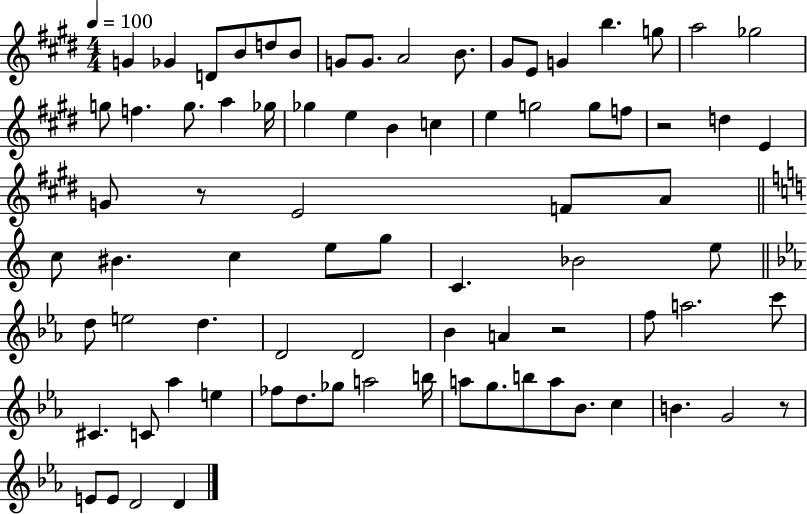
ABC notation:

X:1
T:
M:4/4
L:1/8
Q:1/4=100
K:E
=G2 _G2 =D B =d B | =G =G3/2 A4 B3/2 | G E =G2 b3 =g | a4 _g4 |
=g =f3 =g3/2 a2 _g/2 | _g2 e2 B2 =c2 | e2 =g4 =g =f | z4 =d2 E2 |
=G z E4 =F A ||
K:C
c ^B3 c2 e g | C3 _B4 e ||
K:Cm
d =e4 d3 | D4 D4 | B2 =A2 z4 | f =a6 c' |
^C3 =C a2 =e2 | _f d3/2 _g =a4 =b/2 | =a g3/2 =b =a _B3/2 c2 | =B3 G4 z |
=E =E D4 D2 |]